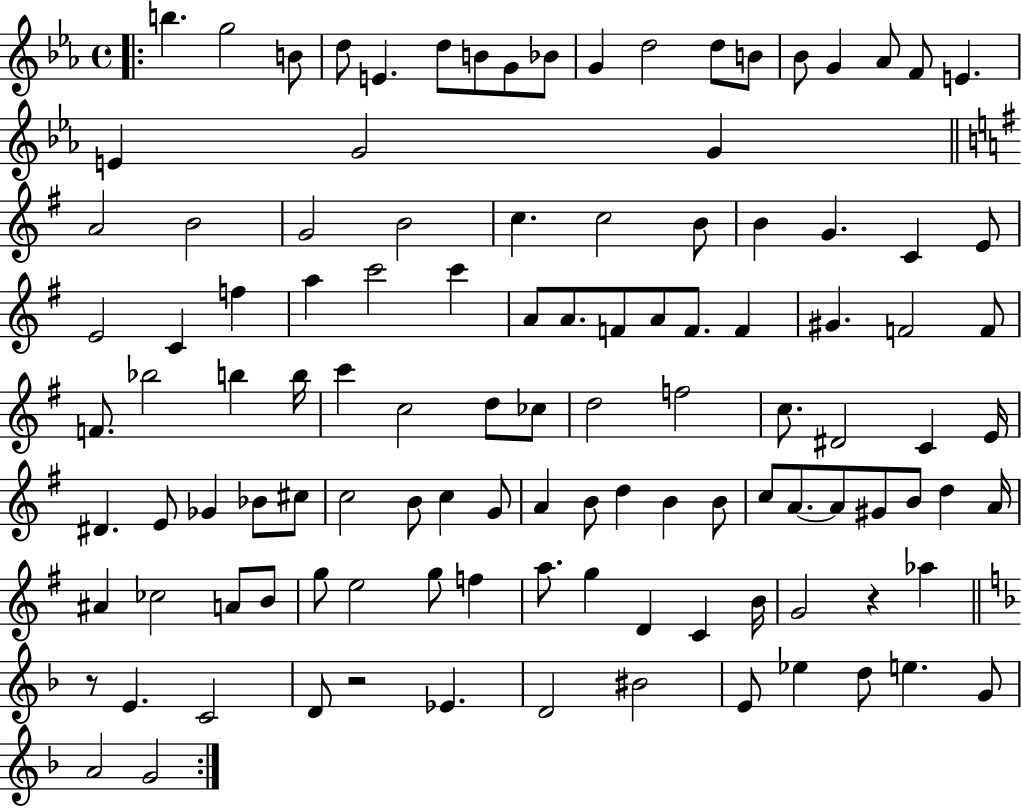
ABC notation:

X:1
T:
M:C
L:1/8
K:Eb
|: =b3 g4 =B | d =E3 d =B G _B | G2 d4 d =B | B G2 A F =E3 |
=E2 G4 G2 ||
K:Em
A4 B4 | G4 B4 | c3 c4 B | B2 G3 C2 E |
E4 C2 =f2 | a2 c'4 c'2 | A A3/2 =F A =F3/2 =F2 | ^G3 =F4 =F |
=F3/2 _b4 =b2 =b/2 | c'2 c4 d _c | d4 =f4 | c3/2 ^D4 C2 E/2 |
^D3 E _G2 _B ^c | c4 B c2 G | A2 B d2 B2 B | c A3/2- A ^G B d2 A/2 |
^A2 _c4 =A B | g e4 g =f2 | a3/2 g2 D2 C2 B/2 | G4 z2 _a2 ||
K:F
z E3 C4 | D z4 _E3 | D4 ^B4 | E _e2 d =e3 G |
A4 G4 :|